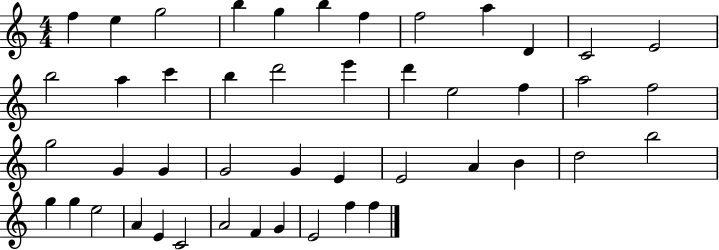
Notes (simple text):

F5/q E5/q G5/h B5/q G5/q B5/q F5/q F5/h A5/q D4/q C4/h E4/h B5/h A5/q C6/q B5/q D6/h E6/q D6/q E5/h F5/q A5/h F5/h G5/h G4/q G4/q G4/h G4/q E4/q E4/h A4/q B4/q D5/h B5/h G5/q G5/q E5/h A4/q E4/q C4/h A4/h F4/q G4/q E4/h F5/q F5/q